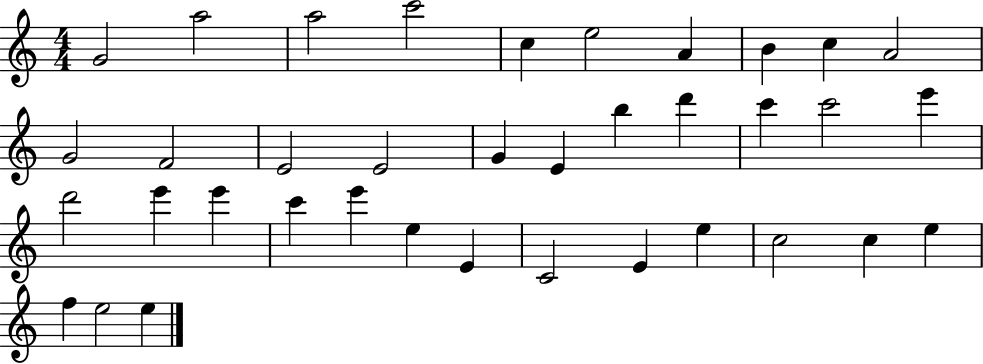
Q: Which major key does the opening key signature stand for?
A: C major